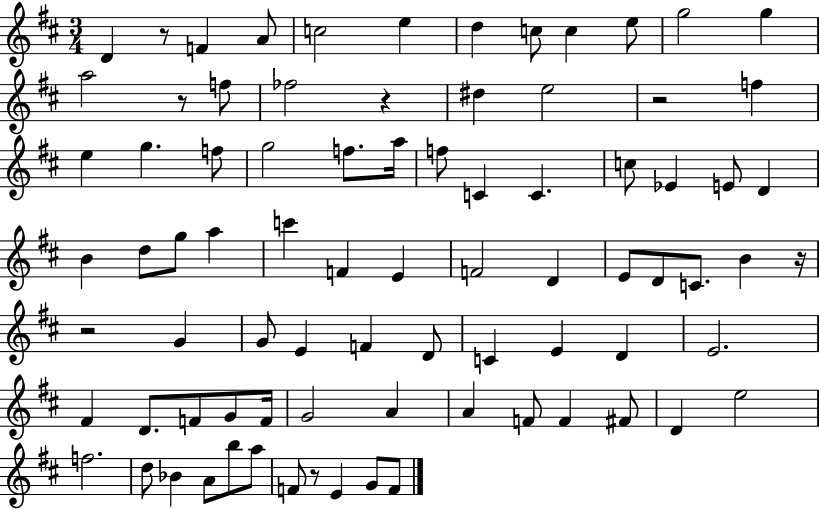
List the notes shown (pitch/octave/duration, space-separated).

D4/q R/e F4/q A4/e C5/h E5/q D5/q C5/e C5/q E5/e G5/h G5/q A5/h R/e F5/e Fb5/h R/q D#5/q E5/h R/h F5/q E5/q G5/q. F5/e G5/h F5/e. A5/s F5/e C4/q C4/q. C5/e Eb4/q E4/e D4/q B4/q D5/e G5/e A5/q C6/q F4/q E4/q F4/h D4/q E4/e D4/e C4/e. B4/q R/s R/h G4/q G4/e E4/q F4/q D4/e C4/q E4/q D4/q E4/h. F#4/q D4/e. F4/e G4/e F4/s G4/h A4/q A4/q F4/e F4/q F#4/e D4/q E5/h F5/h. D5/e Bb4/q A4/e B5/e A5/e F4/e R/e E4/q G4/e F4/e